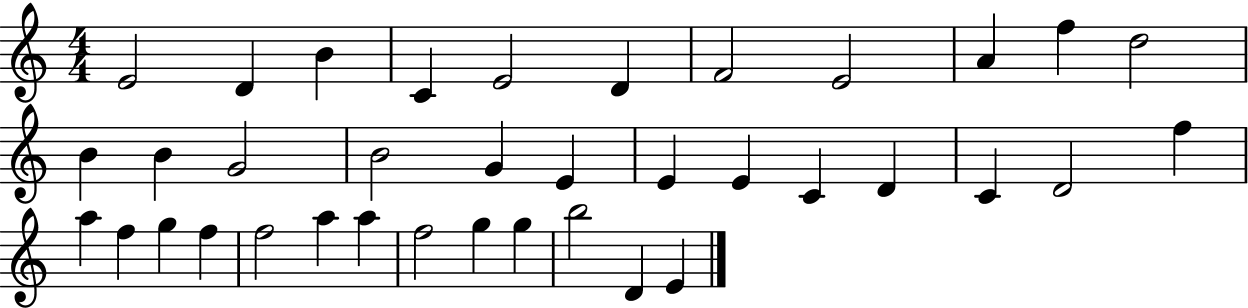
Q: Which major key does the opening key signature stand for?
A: C major